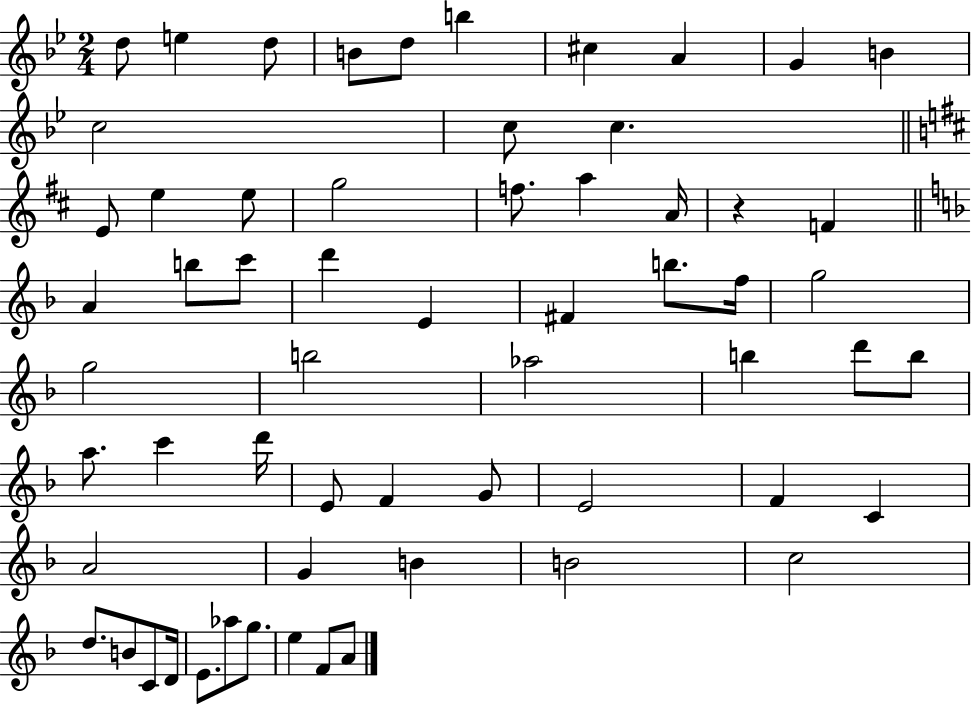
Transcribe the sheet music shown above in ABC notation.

X:1
T:
M:2/4
L:1/8
K:Bb
d =e2 d | =B d =b2 | ^c2 A2 | G2 =B2 |
c4 | c c3 ||
K:D
E e2 e | g4 | =f3/2 a2 A/2 | z2 =F2 ||
K:Dm
A2 =b c' | d'2 E2 | ^F2 =b3/2 =f/2 | g4 |
g4 | =b4 | _a4 | =b2 d' =b |
a3/2 c'2 d'/2 | E F2 G | E4 | F2 C2 |
A4 | G2 =B2 | =B4 | c4 |
d3/2 =B C D/2 | E3/2 _a g3/2 | e2 F A |]